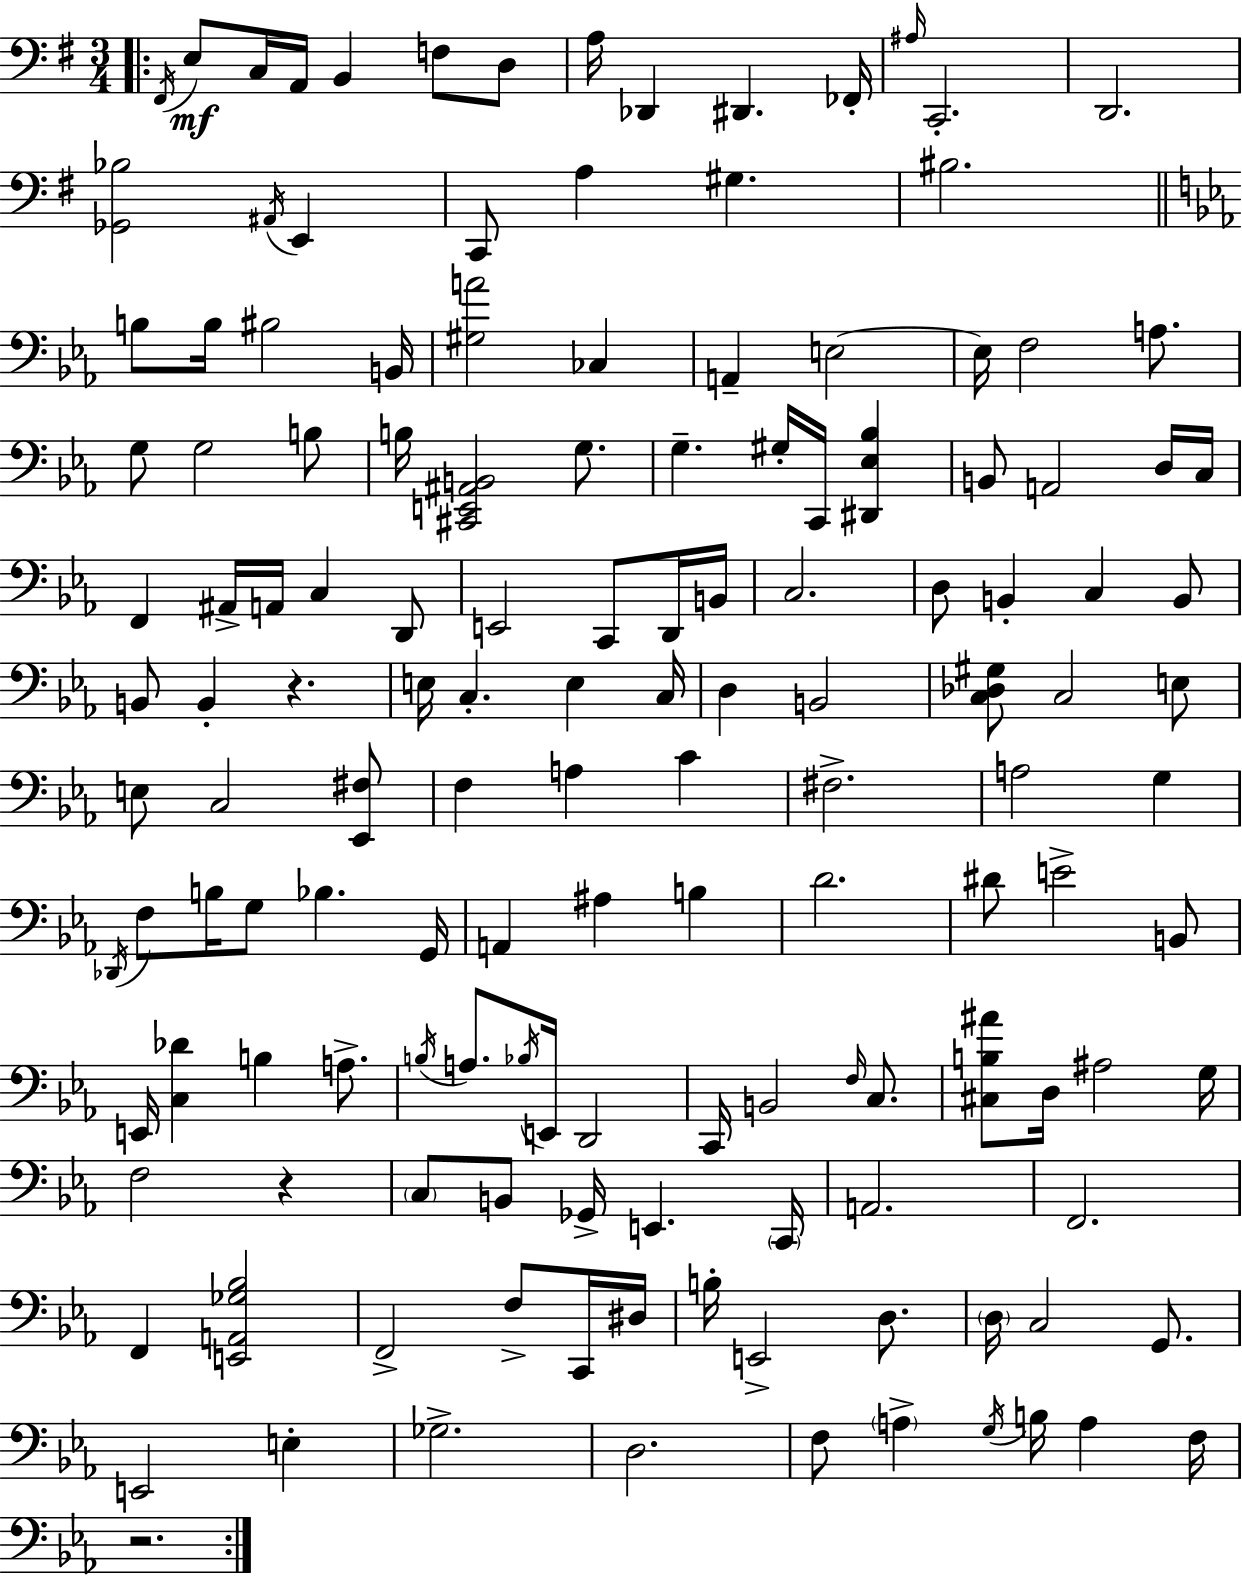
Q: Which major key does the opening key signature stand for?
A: G major